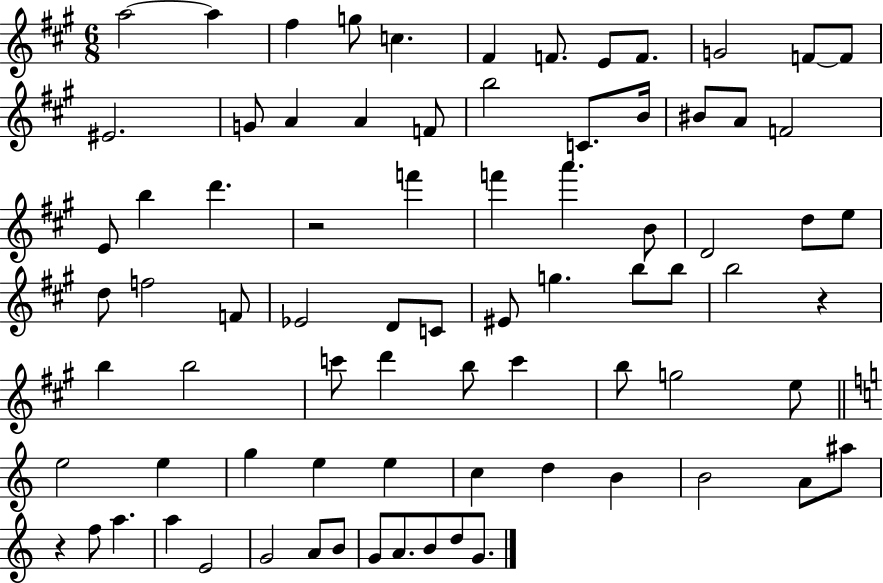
X:1
T:
M:6/8
L:1/8
K:A
a4- a2 | f2 =g =c3 | F2 =F3/2 E =F3/2 | =G4 =F- =F |
^E6 | =G A2 A2 =F | b4 =C3/2 B/2 | ^B A =F4 |
E b2 d'3 | z4 =f'2 | =f'2 a'3 B | D4 d e |
d =f4 =F | _E4 D =C | ^E =g3 b b | b4 z2 |
b2 b4 | =c' d'2 b =c'2 | b =g4 e ||
K:C
e4 e2 | g2 e2 e2 | c2 d2 B2 | B4 A ^a |
z2 f a3 | a2 E4 | G4 A B | G A3/2 B d G3/2 |]